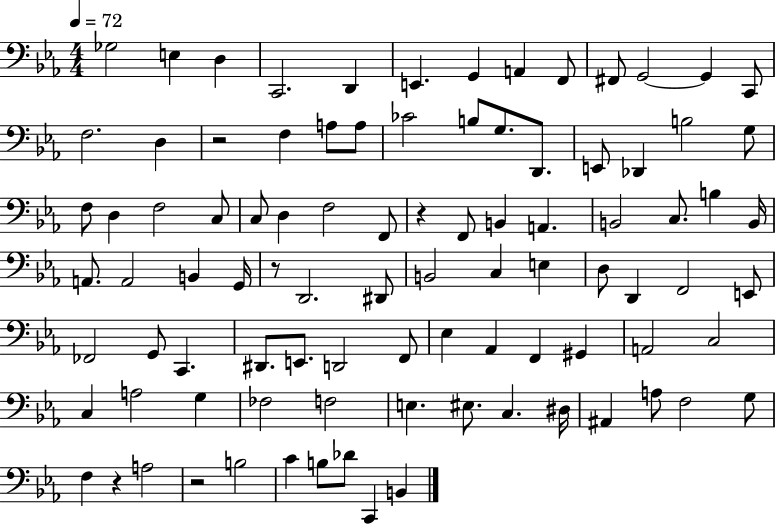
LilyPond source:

{
  \clef bass
  \numericTimeSignature
  \time 4/4
  \key ees \major
  \tempo 4 = 72
  ges2 e4 d4 | c,2. d,4 | e,4. g,4 a,4 f,8 | fis,8 g,2~ g,4 c,8 | \break f2. d4 | r2 f4 a8 a8 | ces'2 b8 g8. d,8. | e,8 des,4 b2 g8 | \break f8 d4 f2 c8 | c8 d4 f2 f,8 | r4 f,8 b,4 a,4. | b,2 c8. b4 b,16 | \break a,8. a,2 b,4 g,16 | r8 d,2. dis,8 | b,2 c4 e4 | d8 d,4 f,2 e,8 | \break fes,2 g,8 c,4. | dis,8. e,8. d,2 f,8 | ees4 aes,4 f,4 gis,4 | a,2 c2 | \break c4 a2 g4 | fes2 f2 | e4. eis8. c4. dis16 | ais,4 a8 f2 g8 | \break f4 r4 a2 | r2 b2 | c'4 b8 des'8 c,4 b,4 | \bar "|."
}